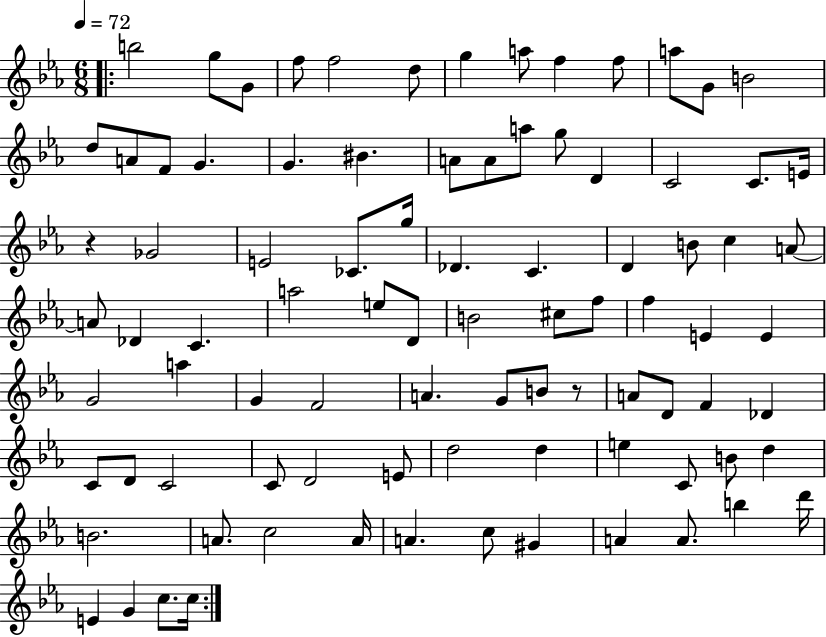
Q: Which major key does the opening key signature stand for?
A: Eb major